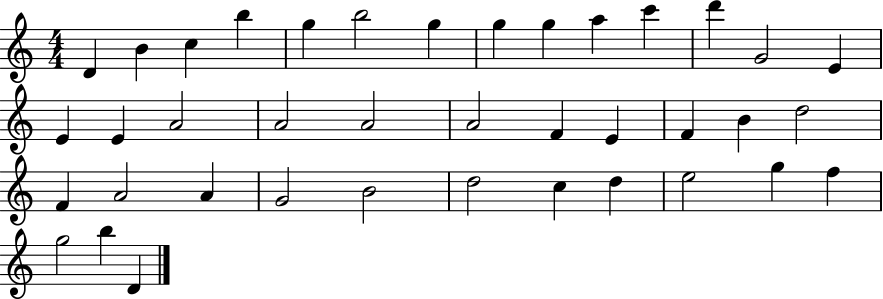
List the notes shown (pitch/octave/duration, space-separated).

D4/q B4/q C5/q B5/q G5/q B5/h G5/q G5/q G5/q A5/q C6/q D6/q G4/h E4/q E4/q E4/q A4/h A4/h A4/h A4/h F4/q E4/q F4/q B4/q D5/h F4/q A4/h A4/q G4/h B4/h D5/h C5/q D5/q E5/h G5/q F5/q G5/h B5/q D4/q